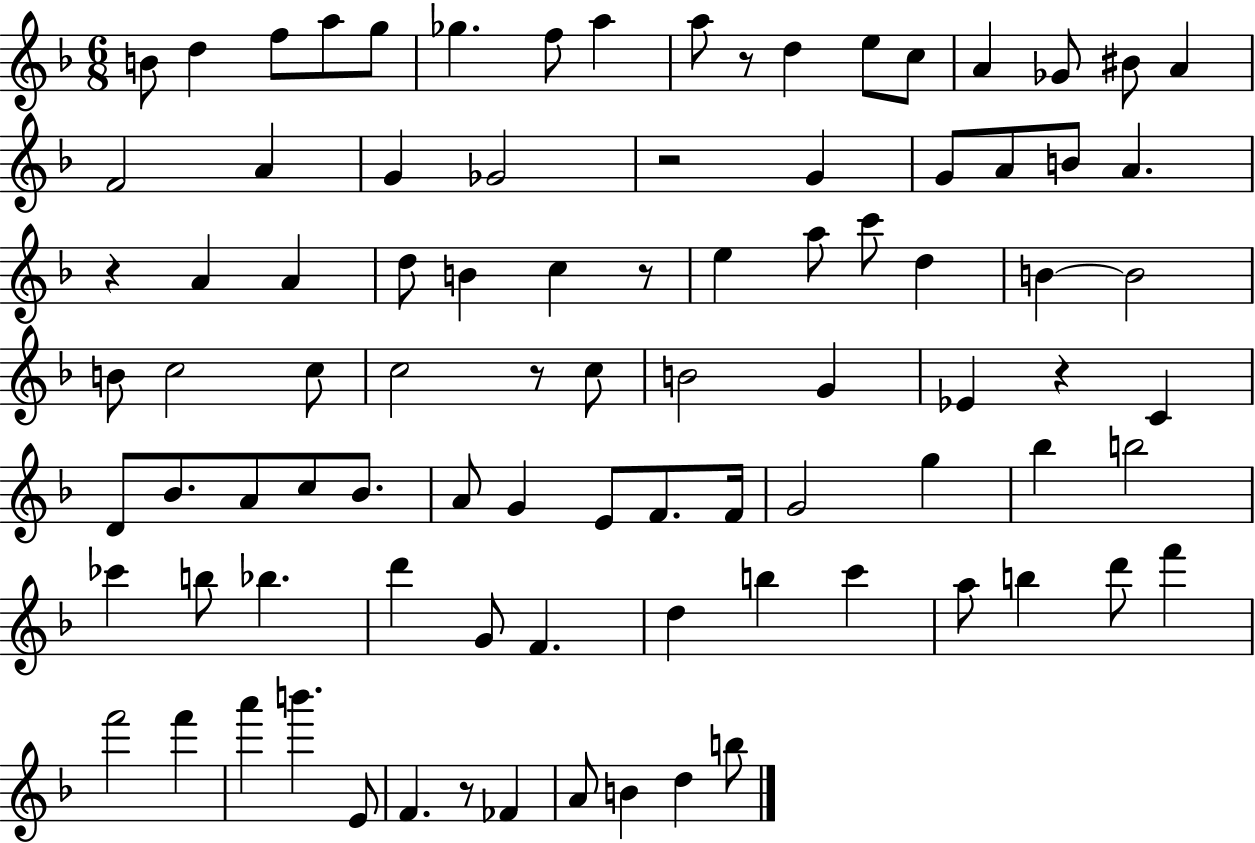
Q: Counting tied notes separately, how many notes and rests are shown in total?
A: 90